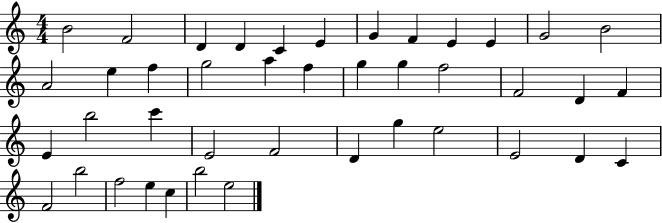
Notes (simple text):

B4/h F4/h D4/q D4/q C4/q E4/q G4/q F4/q E4/q E4/q G4/h B4/h A4/h E5/q F5/q G5/h A5/q F5/q G5/q G5/q F5/h F4/h D4/q F4/q E4/q B5/h C6/q E4/h F4/h D4/q G5/q E5/h E4/h D4/q C4/q F4/h B5/h F5/h E5/q C5/q B5/h E5/h